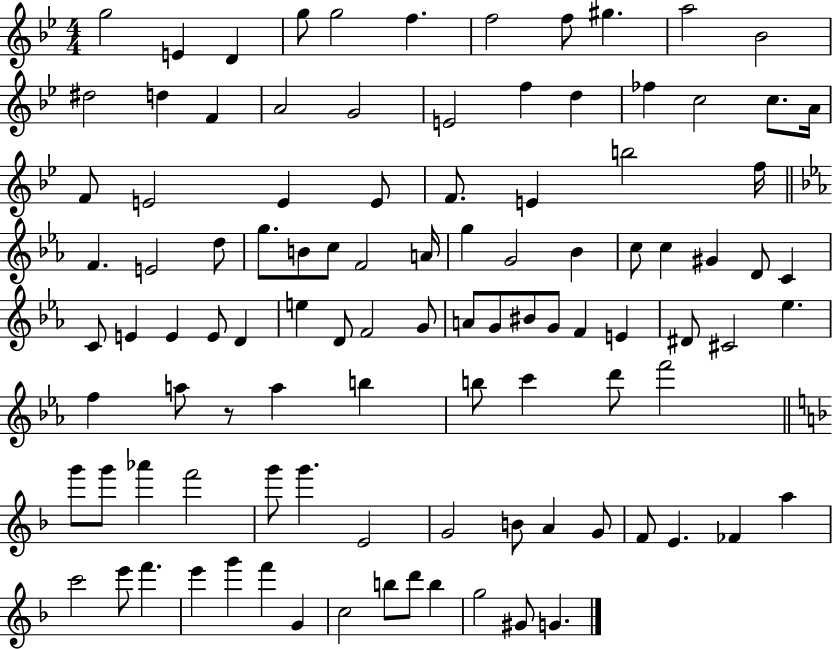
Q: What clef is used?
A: treble